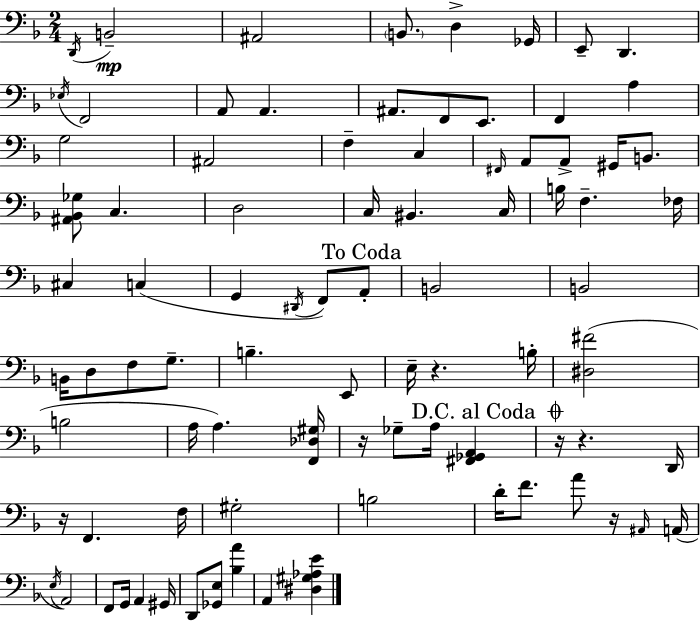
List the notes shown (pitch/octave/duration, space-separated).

{D2/s} B2/h A#2/h B2/e. D3/q Gb2/s E2/e D2/q. {Eb3/s} F2/h A2/e A2/q. A#2/e. F2/e E2/e. F2/q A3/q G3/h A#2/h F3/q C3/q {F#2/s} A2/e A2/e G#2/s B2/e. [A#2,Bb2,Gb3]/e C3/q. D3/h C3/s B#2/q. C3/s B3/s F3/q. Fb3/s C#3/q C3/q G2/q {D#2/s} F2/e A2/e B2/h B2/h B2/s D3/e F3/e G3/e. B3/q. E2/e E3/s R/q. B3/s [D#3,F#4]/h B3/h A3/s A3/q. [F2,Db3,G#3]/s R/s Gb3/e A3/s [F#2,Gb2,A2]/q R/s R/q. D2/s R/s F2/q. F3/s G#3/h B3/h D4/s F4/e. A4/e R/s {A#2/s} A2/s {E3/s} A2/h F2/e G2/s A2/q G#2/s D2/e [Gb2,E3]/e [Bb3,A4]/q A2/q [D#3,G#3,Ab3,E4]/q